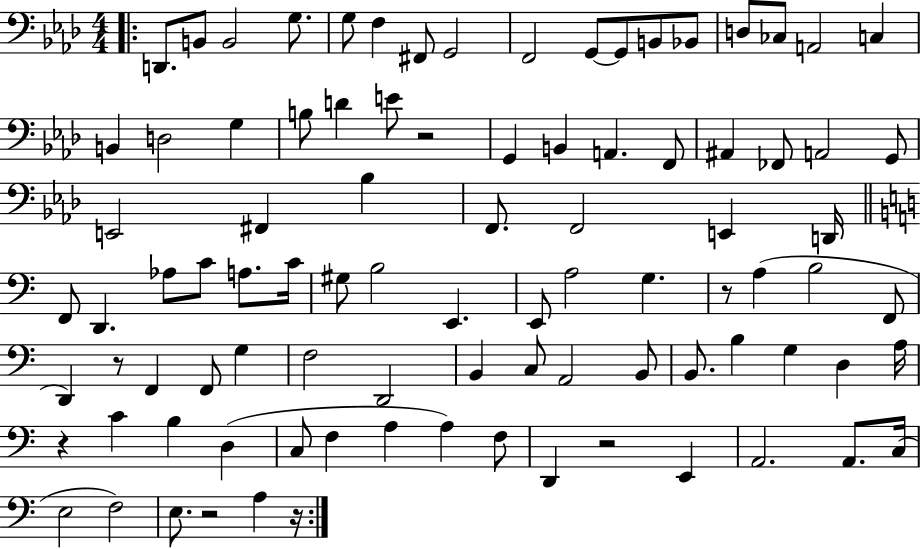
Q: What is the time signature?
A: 4/4